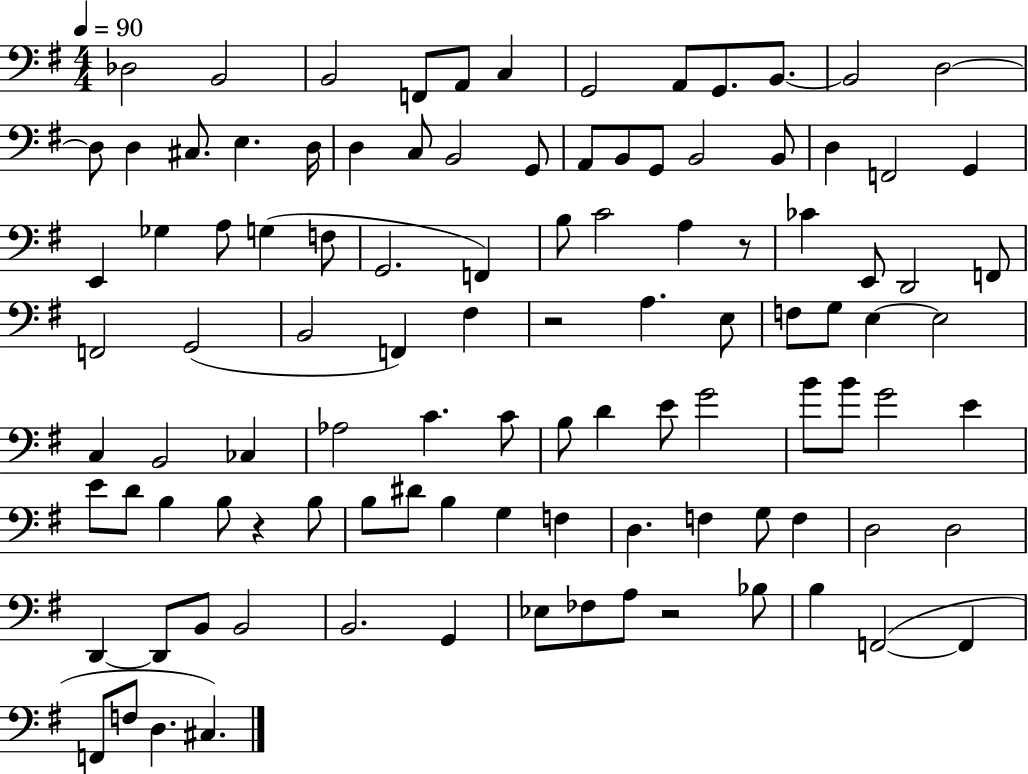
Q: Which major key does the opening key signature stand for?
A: G major